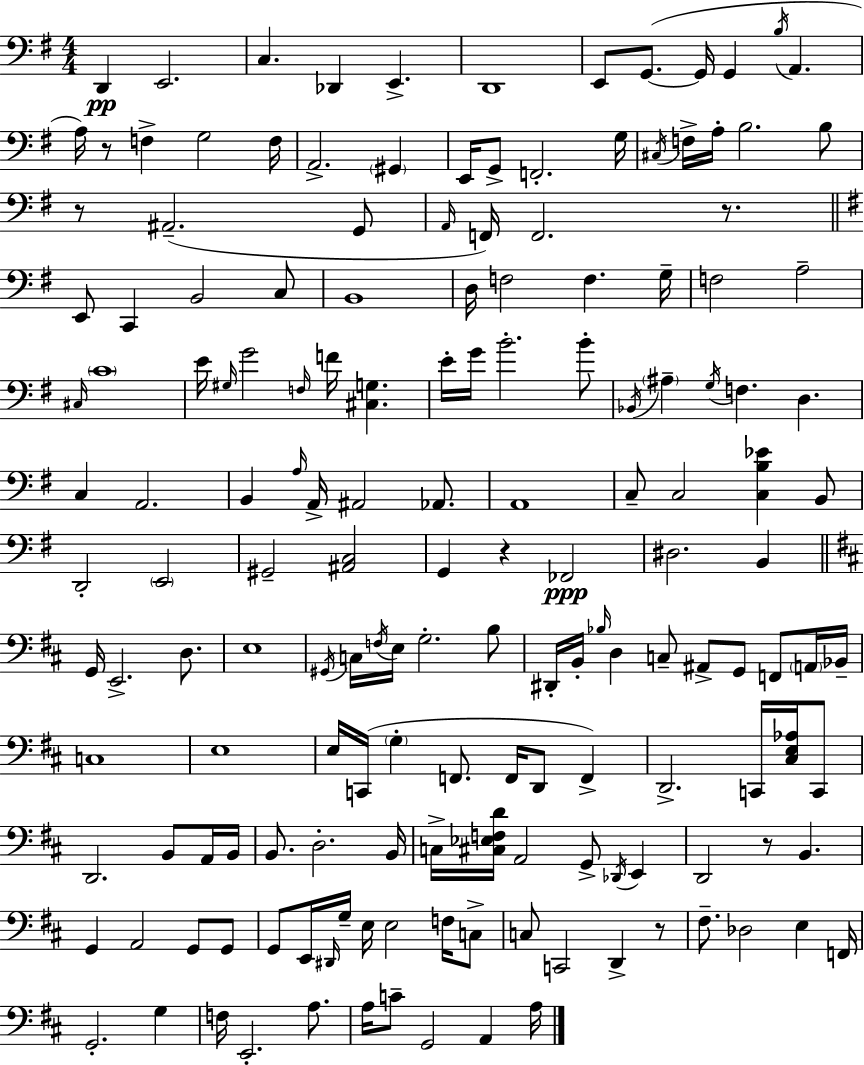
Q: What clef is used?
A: bass